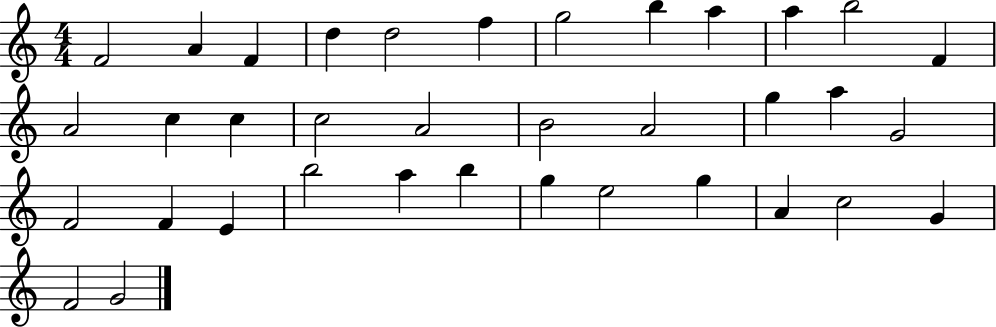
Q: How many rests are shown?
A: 0